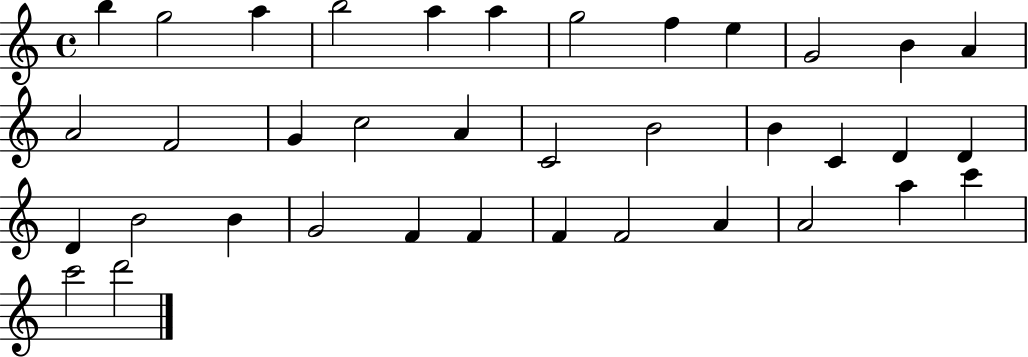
{
  \clef treble
  \time 4/4
  \defaultTimeSignature
  \key c \major
  b''4 g''2 a''4 | b''2 a''4 a''4 | g''2 f''4 e''4 | g'2 b'4 a'4 | \break a'2 f'2 | g'4 c''2 a'4 | c'2 b'2 | b'4 c'4 d'4 d'4 | \break d'4 b'2 b'4 | g'2 f'4 f'4 | f'4 f'2 a'4 | a'2 a''4 c'''4 | \break c'''2 d'''2 | \bar "|."
}